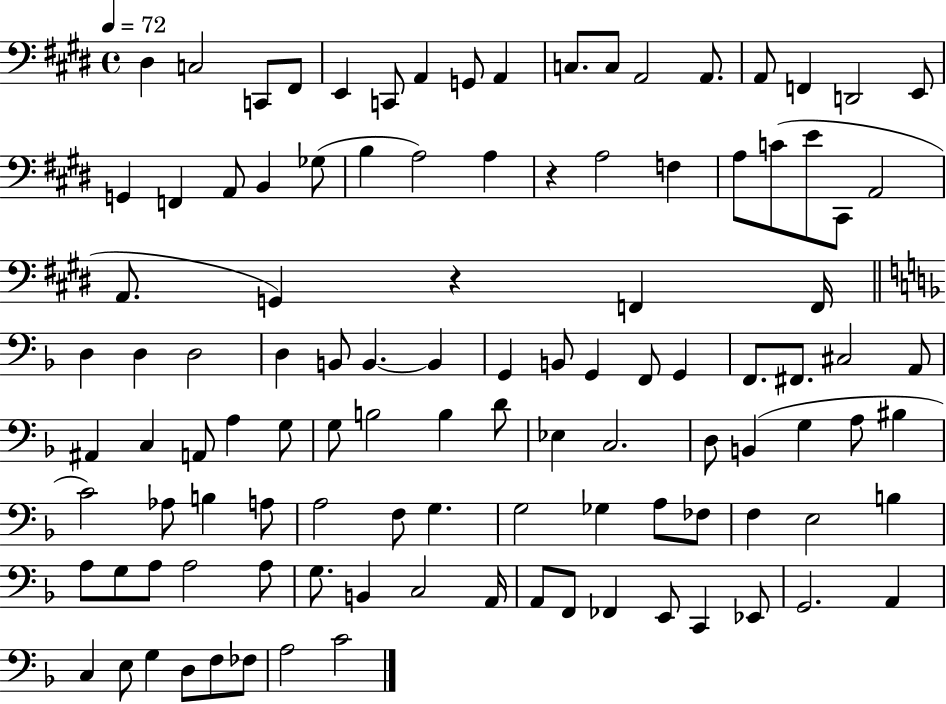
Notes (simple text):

D#3/q C3/h C2/e F#2/e E2/q C2/e A2/q G2/e A2/q C3/e. C3/e A2/h A2/e. A2/e F2/q D2/h E2/e G2/q F2/q A2/e B2/q Gb3/e B3/q A3/h A3/q R/q A3/h F3/q A3/e C4/e E4/e C#2/e A2/h A2/e. G2/q R/q F2/q F2/s D3/q D3/q D3/h D3/q B2/e B2/q. B2/q G2/q B2/e G2/q F2/e G2/q F2/e. F#2/e. C#3/h A2/e A#2/q C3/q A2/e A3/q G3/e G3/e B3/h B3/q D4/e Eb3/q C3/h. D3/e B2/q G3/q A3/e B#3/q C4/h Ab3/e B3/q A3/e A3/h F3/e G3/q. G3/h Gb3/q A3/e Fb3/e F3/q E3/h B3/q A3/e G3/e A3/e A3/h A3/e G3/e. B2/q C3/h A2/s A2/e F2/e Fb2/q E2/e C2/q Eb2/e G2/h. A2/q C3/q E3/e G3/q D3/e F3/e Fb3/e A3/h C4/h